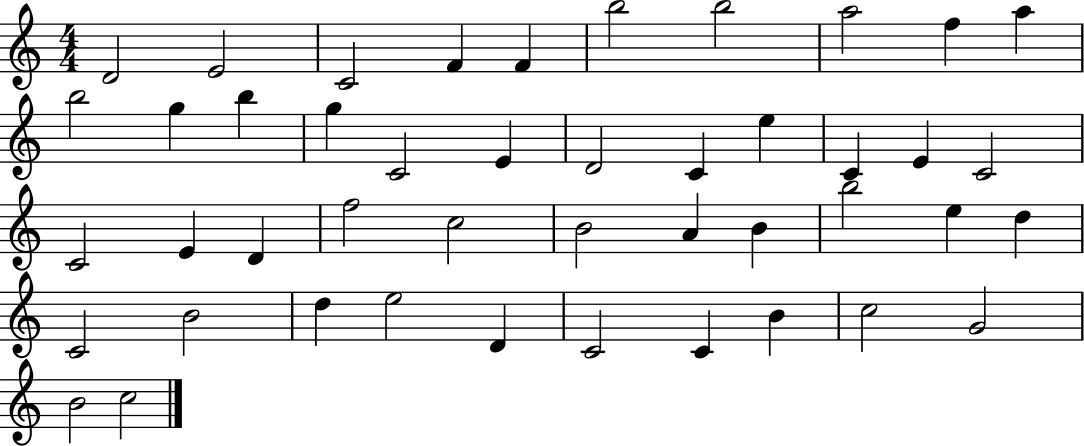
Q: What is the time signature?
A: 4/4